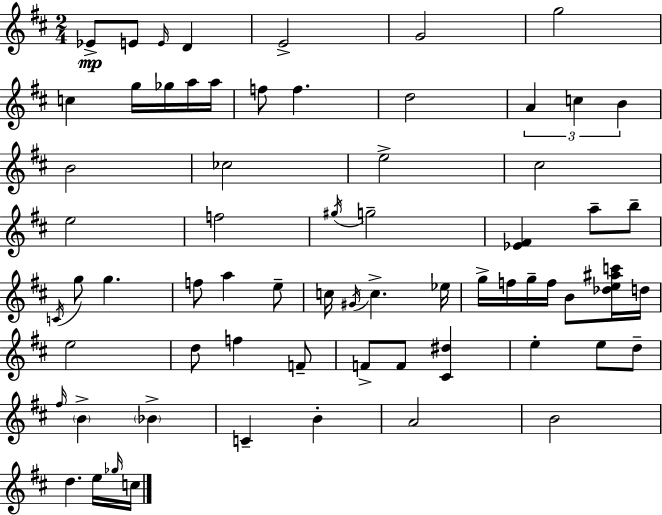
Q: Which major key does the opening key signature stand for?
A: D major